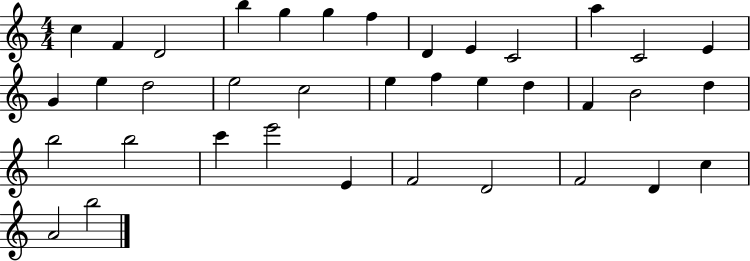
C5/q F4/q D4/h B5/q G5/q G5/q F5/q D4/q E4/q C4/h A5/q C4/h E4/q G4/q E5/q D5/h E5/h C5/h E5/q F5/q E5/q D5/q F4/q B4/h D5/q B5/h B5/h C6/q E6/h E4/q F4/h D4/h F4/h D4/q C5/q A4/h B5/h